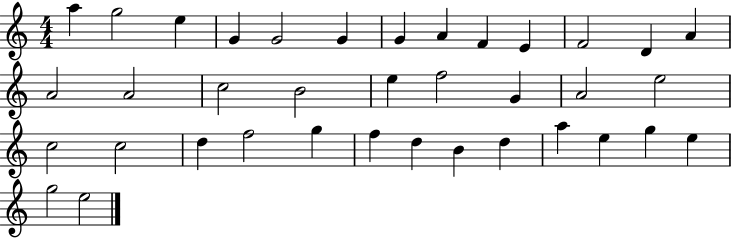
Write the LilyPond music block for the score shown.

{
  \clef treble
  \numericTimeSignature
  \time 4/4
  \key c \major
  a''4 g''2 e''4 | g'4 g'2 g'4 | g'4 a'4 f'4 e'4 | f'2 d'4 a'4 | \break a'2 a'2 | c''2 b'2 | e''4 f''2 g'4 | a'2 e''2 | \break c''2 c''2 | d''4 f''2 g''4 | f''4 d''4 b'4 d''4 | a''4 e''4 g''4 e''4 | \break g''2 e''2 | \bar "|."
}